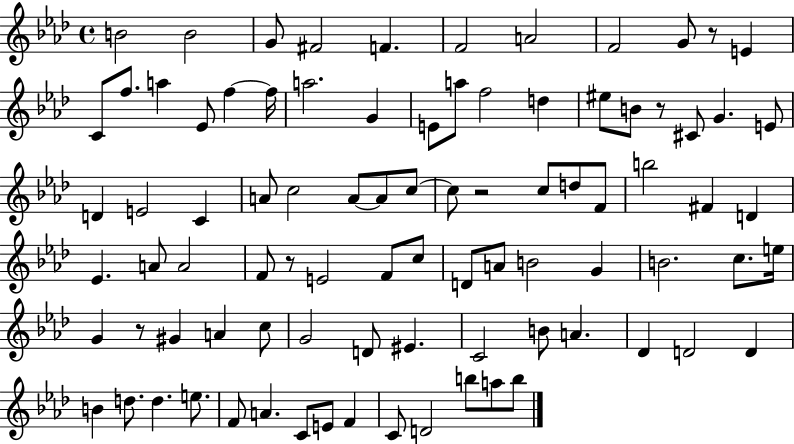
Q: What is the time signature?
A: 4/4